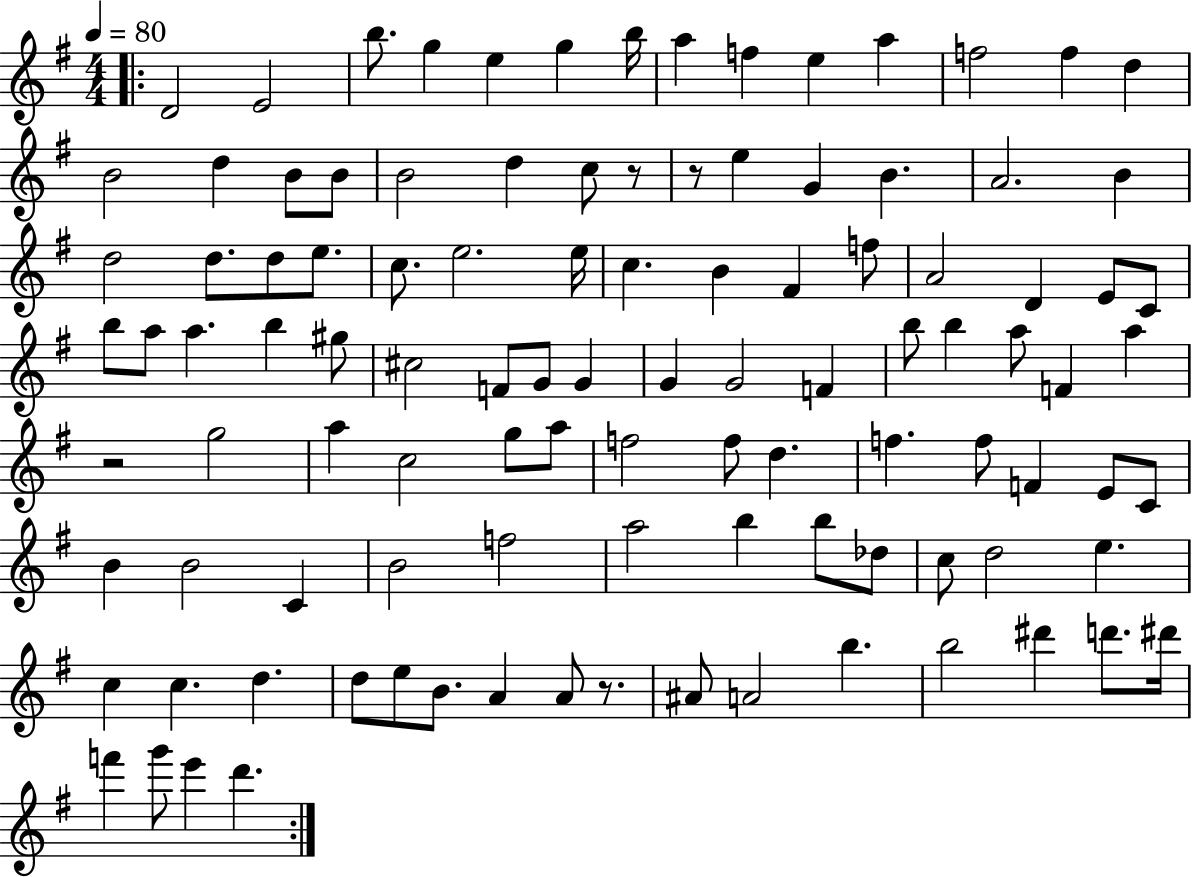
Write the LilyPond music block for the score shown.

{
  \clef treble
  \numericTimeSignature
  \time 4/4
  \key g \major
  \tempo 4 = 80
  \repeat volta 2 { \bar ".|:" d'2 e'2 | b''8. g''4 e''4 g''4 b''16 | a''4 f''4 e''4 a''4 | f''2 f''4 d''4 | \break b'2 d''4 b'8 b'8 | b'2 d''4 c''8 r8 | r8 e''4 g'4 b'4. | a'2. b'4 | \break d''2 d''8. d''8 e''8. | c''8. e''2. e''16 | c''4. b'4 fis'4 f''8 | a'2 d'4 e'8 c'8 | \break b''8 a''8 a''4. b''4 gis''8 | cis''2 f'8 g'8 g'4 | g'4 g'2 f'4 | b''8 b''4 a''8 f'4 a''4 | \break r2 g''2 | a''4 c''2 g''8 a''8 | f''2 f''8 d''4. | f''4. f''8 f'4 e'8 c'8 | \break b'4 b'2 c'4 | b'2 f''2 | a''2 b''4 b''8 des''8 | c''8 d''2 e''4. | \break c''4 c''4. d''4. | d''8 e''8 b'8. a'4 a'8 r8. | ais'8 a'2 b''4. | b''2 dis'''4 d'''8. dis'''16 | \break f'''4 g'''8 e'''4 d'''4. | }
}